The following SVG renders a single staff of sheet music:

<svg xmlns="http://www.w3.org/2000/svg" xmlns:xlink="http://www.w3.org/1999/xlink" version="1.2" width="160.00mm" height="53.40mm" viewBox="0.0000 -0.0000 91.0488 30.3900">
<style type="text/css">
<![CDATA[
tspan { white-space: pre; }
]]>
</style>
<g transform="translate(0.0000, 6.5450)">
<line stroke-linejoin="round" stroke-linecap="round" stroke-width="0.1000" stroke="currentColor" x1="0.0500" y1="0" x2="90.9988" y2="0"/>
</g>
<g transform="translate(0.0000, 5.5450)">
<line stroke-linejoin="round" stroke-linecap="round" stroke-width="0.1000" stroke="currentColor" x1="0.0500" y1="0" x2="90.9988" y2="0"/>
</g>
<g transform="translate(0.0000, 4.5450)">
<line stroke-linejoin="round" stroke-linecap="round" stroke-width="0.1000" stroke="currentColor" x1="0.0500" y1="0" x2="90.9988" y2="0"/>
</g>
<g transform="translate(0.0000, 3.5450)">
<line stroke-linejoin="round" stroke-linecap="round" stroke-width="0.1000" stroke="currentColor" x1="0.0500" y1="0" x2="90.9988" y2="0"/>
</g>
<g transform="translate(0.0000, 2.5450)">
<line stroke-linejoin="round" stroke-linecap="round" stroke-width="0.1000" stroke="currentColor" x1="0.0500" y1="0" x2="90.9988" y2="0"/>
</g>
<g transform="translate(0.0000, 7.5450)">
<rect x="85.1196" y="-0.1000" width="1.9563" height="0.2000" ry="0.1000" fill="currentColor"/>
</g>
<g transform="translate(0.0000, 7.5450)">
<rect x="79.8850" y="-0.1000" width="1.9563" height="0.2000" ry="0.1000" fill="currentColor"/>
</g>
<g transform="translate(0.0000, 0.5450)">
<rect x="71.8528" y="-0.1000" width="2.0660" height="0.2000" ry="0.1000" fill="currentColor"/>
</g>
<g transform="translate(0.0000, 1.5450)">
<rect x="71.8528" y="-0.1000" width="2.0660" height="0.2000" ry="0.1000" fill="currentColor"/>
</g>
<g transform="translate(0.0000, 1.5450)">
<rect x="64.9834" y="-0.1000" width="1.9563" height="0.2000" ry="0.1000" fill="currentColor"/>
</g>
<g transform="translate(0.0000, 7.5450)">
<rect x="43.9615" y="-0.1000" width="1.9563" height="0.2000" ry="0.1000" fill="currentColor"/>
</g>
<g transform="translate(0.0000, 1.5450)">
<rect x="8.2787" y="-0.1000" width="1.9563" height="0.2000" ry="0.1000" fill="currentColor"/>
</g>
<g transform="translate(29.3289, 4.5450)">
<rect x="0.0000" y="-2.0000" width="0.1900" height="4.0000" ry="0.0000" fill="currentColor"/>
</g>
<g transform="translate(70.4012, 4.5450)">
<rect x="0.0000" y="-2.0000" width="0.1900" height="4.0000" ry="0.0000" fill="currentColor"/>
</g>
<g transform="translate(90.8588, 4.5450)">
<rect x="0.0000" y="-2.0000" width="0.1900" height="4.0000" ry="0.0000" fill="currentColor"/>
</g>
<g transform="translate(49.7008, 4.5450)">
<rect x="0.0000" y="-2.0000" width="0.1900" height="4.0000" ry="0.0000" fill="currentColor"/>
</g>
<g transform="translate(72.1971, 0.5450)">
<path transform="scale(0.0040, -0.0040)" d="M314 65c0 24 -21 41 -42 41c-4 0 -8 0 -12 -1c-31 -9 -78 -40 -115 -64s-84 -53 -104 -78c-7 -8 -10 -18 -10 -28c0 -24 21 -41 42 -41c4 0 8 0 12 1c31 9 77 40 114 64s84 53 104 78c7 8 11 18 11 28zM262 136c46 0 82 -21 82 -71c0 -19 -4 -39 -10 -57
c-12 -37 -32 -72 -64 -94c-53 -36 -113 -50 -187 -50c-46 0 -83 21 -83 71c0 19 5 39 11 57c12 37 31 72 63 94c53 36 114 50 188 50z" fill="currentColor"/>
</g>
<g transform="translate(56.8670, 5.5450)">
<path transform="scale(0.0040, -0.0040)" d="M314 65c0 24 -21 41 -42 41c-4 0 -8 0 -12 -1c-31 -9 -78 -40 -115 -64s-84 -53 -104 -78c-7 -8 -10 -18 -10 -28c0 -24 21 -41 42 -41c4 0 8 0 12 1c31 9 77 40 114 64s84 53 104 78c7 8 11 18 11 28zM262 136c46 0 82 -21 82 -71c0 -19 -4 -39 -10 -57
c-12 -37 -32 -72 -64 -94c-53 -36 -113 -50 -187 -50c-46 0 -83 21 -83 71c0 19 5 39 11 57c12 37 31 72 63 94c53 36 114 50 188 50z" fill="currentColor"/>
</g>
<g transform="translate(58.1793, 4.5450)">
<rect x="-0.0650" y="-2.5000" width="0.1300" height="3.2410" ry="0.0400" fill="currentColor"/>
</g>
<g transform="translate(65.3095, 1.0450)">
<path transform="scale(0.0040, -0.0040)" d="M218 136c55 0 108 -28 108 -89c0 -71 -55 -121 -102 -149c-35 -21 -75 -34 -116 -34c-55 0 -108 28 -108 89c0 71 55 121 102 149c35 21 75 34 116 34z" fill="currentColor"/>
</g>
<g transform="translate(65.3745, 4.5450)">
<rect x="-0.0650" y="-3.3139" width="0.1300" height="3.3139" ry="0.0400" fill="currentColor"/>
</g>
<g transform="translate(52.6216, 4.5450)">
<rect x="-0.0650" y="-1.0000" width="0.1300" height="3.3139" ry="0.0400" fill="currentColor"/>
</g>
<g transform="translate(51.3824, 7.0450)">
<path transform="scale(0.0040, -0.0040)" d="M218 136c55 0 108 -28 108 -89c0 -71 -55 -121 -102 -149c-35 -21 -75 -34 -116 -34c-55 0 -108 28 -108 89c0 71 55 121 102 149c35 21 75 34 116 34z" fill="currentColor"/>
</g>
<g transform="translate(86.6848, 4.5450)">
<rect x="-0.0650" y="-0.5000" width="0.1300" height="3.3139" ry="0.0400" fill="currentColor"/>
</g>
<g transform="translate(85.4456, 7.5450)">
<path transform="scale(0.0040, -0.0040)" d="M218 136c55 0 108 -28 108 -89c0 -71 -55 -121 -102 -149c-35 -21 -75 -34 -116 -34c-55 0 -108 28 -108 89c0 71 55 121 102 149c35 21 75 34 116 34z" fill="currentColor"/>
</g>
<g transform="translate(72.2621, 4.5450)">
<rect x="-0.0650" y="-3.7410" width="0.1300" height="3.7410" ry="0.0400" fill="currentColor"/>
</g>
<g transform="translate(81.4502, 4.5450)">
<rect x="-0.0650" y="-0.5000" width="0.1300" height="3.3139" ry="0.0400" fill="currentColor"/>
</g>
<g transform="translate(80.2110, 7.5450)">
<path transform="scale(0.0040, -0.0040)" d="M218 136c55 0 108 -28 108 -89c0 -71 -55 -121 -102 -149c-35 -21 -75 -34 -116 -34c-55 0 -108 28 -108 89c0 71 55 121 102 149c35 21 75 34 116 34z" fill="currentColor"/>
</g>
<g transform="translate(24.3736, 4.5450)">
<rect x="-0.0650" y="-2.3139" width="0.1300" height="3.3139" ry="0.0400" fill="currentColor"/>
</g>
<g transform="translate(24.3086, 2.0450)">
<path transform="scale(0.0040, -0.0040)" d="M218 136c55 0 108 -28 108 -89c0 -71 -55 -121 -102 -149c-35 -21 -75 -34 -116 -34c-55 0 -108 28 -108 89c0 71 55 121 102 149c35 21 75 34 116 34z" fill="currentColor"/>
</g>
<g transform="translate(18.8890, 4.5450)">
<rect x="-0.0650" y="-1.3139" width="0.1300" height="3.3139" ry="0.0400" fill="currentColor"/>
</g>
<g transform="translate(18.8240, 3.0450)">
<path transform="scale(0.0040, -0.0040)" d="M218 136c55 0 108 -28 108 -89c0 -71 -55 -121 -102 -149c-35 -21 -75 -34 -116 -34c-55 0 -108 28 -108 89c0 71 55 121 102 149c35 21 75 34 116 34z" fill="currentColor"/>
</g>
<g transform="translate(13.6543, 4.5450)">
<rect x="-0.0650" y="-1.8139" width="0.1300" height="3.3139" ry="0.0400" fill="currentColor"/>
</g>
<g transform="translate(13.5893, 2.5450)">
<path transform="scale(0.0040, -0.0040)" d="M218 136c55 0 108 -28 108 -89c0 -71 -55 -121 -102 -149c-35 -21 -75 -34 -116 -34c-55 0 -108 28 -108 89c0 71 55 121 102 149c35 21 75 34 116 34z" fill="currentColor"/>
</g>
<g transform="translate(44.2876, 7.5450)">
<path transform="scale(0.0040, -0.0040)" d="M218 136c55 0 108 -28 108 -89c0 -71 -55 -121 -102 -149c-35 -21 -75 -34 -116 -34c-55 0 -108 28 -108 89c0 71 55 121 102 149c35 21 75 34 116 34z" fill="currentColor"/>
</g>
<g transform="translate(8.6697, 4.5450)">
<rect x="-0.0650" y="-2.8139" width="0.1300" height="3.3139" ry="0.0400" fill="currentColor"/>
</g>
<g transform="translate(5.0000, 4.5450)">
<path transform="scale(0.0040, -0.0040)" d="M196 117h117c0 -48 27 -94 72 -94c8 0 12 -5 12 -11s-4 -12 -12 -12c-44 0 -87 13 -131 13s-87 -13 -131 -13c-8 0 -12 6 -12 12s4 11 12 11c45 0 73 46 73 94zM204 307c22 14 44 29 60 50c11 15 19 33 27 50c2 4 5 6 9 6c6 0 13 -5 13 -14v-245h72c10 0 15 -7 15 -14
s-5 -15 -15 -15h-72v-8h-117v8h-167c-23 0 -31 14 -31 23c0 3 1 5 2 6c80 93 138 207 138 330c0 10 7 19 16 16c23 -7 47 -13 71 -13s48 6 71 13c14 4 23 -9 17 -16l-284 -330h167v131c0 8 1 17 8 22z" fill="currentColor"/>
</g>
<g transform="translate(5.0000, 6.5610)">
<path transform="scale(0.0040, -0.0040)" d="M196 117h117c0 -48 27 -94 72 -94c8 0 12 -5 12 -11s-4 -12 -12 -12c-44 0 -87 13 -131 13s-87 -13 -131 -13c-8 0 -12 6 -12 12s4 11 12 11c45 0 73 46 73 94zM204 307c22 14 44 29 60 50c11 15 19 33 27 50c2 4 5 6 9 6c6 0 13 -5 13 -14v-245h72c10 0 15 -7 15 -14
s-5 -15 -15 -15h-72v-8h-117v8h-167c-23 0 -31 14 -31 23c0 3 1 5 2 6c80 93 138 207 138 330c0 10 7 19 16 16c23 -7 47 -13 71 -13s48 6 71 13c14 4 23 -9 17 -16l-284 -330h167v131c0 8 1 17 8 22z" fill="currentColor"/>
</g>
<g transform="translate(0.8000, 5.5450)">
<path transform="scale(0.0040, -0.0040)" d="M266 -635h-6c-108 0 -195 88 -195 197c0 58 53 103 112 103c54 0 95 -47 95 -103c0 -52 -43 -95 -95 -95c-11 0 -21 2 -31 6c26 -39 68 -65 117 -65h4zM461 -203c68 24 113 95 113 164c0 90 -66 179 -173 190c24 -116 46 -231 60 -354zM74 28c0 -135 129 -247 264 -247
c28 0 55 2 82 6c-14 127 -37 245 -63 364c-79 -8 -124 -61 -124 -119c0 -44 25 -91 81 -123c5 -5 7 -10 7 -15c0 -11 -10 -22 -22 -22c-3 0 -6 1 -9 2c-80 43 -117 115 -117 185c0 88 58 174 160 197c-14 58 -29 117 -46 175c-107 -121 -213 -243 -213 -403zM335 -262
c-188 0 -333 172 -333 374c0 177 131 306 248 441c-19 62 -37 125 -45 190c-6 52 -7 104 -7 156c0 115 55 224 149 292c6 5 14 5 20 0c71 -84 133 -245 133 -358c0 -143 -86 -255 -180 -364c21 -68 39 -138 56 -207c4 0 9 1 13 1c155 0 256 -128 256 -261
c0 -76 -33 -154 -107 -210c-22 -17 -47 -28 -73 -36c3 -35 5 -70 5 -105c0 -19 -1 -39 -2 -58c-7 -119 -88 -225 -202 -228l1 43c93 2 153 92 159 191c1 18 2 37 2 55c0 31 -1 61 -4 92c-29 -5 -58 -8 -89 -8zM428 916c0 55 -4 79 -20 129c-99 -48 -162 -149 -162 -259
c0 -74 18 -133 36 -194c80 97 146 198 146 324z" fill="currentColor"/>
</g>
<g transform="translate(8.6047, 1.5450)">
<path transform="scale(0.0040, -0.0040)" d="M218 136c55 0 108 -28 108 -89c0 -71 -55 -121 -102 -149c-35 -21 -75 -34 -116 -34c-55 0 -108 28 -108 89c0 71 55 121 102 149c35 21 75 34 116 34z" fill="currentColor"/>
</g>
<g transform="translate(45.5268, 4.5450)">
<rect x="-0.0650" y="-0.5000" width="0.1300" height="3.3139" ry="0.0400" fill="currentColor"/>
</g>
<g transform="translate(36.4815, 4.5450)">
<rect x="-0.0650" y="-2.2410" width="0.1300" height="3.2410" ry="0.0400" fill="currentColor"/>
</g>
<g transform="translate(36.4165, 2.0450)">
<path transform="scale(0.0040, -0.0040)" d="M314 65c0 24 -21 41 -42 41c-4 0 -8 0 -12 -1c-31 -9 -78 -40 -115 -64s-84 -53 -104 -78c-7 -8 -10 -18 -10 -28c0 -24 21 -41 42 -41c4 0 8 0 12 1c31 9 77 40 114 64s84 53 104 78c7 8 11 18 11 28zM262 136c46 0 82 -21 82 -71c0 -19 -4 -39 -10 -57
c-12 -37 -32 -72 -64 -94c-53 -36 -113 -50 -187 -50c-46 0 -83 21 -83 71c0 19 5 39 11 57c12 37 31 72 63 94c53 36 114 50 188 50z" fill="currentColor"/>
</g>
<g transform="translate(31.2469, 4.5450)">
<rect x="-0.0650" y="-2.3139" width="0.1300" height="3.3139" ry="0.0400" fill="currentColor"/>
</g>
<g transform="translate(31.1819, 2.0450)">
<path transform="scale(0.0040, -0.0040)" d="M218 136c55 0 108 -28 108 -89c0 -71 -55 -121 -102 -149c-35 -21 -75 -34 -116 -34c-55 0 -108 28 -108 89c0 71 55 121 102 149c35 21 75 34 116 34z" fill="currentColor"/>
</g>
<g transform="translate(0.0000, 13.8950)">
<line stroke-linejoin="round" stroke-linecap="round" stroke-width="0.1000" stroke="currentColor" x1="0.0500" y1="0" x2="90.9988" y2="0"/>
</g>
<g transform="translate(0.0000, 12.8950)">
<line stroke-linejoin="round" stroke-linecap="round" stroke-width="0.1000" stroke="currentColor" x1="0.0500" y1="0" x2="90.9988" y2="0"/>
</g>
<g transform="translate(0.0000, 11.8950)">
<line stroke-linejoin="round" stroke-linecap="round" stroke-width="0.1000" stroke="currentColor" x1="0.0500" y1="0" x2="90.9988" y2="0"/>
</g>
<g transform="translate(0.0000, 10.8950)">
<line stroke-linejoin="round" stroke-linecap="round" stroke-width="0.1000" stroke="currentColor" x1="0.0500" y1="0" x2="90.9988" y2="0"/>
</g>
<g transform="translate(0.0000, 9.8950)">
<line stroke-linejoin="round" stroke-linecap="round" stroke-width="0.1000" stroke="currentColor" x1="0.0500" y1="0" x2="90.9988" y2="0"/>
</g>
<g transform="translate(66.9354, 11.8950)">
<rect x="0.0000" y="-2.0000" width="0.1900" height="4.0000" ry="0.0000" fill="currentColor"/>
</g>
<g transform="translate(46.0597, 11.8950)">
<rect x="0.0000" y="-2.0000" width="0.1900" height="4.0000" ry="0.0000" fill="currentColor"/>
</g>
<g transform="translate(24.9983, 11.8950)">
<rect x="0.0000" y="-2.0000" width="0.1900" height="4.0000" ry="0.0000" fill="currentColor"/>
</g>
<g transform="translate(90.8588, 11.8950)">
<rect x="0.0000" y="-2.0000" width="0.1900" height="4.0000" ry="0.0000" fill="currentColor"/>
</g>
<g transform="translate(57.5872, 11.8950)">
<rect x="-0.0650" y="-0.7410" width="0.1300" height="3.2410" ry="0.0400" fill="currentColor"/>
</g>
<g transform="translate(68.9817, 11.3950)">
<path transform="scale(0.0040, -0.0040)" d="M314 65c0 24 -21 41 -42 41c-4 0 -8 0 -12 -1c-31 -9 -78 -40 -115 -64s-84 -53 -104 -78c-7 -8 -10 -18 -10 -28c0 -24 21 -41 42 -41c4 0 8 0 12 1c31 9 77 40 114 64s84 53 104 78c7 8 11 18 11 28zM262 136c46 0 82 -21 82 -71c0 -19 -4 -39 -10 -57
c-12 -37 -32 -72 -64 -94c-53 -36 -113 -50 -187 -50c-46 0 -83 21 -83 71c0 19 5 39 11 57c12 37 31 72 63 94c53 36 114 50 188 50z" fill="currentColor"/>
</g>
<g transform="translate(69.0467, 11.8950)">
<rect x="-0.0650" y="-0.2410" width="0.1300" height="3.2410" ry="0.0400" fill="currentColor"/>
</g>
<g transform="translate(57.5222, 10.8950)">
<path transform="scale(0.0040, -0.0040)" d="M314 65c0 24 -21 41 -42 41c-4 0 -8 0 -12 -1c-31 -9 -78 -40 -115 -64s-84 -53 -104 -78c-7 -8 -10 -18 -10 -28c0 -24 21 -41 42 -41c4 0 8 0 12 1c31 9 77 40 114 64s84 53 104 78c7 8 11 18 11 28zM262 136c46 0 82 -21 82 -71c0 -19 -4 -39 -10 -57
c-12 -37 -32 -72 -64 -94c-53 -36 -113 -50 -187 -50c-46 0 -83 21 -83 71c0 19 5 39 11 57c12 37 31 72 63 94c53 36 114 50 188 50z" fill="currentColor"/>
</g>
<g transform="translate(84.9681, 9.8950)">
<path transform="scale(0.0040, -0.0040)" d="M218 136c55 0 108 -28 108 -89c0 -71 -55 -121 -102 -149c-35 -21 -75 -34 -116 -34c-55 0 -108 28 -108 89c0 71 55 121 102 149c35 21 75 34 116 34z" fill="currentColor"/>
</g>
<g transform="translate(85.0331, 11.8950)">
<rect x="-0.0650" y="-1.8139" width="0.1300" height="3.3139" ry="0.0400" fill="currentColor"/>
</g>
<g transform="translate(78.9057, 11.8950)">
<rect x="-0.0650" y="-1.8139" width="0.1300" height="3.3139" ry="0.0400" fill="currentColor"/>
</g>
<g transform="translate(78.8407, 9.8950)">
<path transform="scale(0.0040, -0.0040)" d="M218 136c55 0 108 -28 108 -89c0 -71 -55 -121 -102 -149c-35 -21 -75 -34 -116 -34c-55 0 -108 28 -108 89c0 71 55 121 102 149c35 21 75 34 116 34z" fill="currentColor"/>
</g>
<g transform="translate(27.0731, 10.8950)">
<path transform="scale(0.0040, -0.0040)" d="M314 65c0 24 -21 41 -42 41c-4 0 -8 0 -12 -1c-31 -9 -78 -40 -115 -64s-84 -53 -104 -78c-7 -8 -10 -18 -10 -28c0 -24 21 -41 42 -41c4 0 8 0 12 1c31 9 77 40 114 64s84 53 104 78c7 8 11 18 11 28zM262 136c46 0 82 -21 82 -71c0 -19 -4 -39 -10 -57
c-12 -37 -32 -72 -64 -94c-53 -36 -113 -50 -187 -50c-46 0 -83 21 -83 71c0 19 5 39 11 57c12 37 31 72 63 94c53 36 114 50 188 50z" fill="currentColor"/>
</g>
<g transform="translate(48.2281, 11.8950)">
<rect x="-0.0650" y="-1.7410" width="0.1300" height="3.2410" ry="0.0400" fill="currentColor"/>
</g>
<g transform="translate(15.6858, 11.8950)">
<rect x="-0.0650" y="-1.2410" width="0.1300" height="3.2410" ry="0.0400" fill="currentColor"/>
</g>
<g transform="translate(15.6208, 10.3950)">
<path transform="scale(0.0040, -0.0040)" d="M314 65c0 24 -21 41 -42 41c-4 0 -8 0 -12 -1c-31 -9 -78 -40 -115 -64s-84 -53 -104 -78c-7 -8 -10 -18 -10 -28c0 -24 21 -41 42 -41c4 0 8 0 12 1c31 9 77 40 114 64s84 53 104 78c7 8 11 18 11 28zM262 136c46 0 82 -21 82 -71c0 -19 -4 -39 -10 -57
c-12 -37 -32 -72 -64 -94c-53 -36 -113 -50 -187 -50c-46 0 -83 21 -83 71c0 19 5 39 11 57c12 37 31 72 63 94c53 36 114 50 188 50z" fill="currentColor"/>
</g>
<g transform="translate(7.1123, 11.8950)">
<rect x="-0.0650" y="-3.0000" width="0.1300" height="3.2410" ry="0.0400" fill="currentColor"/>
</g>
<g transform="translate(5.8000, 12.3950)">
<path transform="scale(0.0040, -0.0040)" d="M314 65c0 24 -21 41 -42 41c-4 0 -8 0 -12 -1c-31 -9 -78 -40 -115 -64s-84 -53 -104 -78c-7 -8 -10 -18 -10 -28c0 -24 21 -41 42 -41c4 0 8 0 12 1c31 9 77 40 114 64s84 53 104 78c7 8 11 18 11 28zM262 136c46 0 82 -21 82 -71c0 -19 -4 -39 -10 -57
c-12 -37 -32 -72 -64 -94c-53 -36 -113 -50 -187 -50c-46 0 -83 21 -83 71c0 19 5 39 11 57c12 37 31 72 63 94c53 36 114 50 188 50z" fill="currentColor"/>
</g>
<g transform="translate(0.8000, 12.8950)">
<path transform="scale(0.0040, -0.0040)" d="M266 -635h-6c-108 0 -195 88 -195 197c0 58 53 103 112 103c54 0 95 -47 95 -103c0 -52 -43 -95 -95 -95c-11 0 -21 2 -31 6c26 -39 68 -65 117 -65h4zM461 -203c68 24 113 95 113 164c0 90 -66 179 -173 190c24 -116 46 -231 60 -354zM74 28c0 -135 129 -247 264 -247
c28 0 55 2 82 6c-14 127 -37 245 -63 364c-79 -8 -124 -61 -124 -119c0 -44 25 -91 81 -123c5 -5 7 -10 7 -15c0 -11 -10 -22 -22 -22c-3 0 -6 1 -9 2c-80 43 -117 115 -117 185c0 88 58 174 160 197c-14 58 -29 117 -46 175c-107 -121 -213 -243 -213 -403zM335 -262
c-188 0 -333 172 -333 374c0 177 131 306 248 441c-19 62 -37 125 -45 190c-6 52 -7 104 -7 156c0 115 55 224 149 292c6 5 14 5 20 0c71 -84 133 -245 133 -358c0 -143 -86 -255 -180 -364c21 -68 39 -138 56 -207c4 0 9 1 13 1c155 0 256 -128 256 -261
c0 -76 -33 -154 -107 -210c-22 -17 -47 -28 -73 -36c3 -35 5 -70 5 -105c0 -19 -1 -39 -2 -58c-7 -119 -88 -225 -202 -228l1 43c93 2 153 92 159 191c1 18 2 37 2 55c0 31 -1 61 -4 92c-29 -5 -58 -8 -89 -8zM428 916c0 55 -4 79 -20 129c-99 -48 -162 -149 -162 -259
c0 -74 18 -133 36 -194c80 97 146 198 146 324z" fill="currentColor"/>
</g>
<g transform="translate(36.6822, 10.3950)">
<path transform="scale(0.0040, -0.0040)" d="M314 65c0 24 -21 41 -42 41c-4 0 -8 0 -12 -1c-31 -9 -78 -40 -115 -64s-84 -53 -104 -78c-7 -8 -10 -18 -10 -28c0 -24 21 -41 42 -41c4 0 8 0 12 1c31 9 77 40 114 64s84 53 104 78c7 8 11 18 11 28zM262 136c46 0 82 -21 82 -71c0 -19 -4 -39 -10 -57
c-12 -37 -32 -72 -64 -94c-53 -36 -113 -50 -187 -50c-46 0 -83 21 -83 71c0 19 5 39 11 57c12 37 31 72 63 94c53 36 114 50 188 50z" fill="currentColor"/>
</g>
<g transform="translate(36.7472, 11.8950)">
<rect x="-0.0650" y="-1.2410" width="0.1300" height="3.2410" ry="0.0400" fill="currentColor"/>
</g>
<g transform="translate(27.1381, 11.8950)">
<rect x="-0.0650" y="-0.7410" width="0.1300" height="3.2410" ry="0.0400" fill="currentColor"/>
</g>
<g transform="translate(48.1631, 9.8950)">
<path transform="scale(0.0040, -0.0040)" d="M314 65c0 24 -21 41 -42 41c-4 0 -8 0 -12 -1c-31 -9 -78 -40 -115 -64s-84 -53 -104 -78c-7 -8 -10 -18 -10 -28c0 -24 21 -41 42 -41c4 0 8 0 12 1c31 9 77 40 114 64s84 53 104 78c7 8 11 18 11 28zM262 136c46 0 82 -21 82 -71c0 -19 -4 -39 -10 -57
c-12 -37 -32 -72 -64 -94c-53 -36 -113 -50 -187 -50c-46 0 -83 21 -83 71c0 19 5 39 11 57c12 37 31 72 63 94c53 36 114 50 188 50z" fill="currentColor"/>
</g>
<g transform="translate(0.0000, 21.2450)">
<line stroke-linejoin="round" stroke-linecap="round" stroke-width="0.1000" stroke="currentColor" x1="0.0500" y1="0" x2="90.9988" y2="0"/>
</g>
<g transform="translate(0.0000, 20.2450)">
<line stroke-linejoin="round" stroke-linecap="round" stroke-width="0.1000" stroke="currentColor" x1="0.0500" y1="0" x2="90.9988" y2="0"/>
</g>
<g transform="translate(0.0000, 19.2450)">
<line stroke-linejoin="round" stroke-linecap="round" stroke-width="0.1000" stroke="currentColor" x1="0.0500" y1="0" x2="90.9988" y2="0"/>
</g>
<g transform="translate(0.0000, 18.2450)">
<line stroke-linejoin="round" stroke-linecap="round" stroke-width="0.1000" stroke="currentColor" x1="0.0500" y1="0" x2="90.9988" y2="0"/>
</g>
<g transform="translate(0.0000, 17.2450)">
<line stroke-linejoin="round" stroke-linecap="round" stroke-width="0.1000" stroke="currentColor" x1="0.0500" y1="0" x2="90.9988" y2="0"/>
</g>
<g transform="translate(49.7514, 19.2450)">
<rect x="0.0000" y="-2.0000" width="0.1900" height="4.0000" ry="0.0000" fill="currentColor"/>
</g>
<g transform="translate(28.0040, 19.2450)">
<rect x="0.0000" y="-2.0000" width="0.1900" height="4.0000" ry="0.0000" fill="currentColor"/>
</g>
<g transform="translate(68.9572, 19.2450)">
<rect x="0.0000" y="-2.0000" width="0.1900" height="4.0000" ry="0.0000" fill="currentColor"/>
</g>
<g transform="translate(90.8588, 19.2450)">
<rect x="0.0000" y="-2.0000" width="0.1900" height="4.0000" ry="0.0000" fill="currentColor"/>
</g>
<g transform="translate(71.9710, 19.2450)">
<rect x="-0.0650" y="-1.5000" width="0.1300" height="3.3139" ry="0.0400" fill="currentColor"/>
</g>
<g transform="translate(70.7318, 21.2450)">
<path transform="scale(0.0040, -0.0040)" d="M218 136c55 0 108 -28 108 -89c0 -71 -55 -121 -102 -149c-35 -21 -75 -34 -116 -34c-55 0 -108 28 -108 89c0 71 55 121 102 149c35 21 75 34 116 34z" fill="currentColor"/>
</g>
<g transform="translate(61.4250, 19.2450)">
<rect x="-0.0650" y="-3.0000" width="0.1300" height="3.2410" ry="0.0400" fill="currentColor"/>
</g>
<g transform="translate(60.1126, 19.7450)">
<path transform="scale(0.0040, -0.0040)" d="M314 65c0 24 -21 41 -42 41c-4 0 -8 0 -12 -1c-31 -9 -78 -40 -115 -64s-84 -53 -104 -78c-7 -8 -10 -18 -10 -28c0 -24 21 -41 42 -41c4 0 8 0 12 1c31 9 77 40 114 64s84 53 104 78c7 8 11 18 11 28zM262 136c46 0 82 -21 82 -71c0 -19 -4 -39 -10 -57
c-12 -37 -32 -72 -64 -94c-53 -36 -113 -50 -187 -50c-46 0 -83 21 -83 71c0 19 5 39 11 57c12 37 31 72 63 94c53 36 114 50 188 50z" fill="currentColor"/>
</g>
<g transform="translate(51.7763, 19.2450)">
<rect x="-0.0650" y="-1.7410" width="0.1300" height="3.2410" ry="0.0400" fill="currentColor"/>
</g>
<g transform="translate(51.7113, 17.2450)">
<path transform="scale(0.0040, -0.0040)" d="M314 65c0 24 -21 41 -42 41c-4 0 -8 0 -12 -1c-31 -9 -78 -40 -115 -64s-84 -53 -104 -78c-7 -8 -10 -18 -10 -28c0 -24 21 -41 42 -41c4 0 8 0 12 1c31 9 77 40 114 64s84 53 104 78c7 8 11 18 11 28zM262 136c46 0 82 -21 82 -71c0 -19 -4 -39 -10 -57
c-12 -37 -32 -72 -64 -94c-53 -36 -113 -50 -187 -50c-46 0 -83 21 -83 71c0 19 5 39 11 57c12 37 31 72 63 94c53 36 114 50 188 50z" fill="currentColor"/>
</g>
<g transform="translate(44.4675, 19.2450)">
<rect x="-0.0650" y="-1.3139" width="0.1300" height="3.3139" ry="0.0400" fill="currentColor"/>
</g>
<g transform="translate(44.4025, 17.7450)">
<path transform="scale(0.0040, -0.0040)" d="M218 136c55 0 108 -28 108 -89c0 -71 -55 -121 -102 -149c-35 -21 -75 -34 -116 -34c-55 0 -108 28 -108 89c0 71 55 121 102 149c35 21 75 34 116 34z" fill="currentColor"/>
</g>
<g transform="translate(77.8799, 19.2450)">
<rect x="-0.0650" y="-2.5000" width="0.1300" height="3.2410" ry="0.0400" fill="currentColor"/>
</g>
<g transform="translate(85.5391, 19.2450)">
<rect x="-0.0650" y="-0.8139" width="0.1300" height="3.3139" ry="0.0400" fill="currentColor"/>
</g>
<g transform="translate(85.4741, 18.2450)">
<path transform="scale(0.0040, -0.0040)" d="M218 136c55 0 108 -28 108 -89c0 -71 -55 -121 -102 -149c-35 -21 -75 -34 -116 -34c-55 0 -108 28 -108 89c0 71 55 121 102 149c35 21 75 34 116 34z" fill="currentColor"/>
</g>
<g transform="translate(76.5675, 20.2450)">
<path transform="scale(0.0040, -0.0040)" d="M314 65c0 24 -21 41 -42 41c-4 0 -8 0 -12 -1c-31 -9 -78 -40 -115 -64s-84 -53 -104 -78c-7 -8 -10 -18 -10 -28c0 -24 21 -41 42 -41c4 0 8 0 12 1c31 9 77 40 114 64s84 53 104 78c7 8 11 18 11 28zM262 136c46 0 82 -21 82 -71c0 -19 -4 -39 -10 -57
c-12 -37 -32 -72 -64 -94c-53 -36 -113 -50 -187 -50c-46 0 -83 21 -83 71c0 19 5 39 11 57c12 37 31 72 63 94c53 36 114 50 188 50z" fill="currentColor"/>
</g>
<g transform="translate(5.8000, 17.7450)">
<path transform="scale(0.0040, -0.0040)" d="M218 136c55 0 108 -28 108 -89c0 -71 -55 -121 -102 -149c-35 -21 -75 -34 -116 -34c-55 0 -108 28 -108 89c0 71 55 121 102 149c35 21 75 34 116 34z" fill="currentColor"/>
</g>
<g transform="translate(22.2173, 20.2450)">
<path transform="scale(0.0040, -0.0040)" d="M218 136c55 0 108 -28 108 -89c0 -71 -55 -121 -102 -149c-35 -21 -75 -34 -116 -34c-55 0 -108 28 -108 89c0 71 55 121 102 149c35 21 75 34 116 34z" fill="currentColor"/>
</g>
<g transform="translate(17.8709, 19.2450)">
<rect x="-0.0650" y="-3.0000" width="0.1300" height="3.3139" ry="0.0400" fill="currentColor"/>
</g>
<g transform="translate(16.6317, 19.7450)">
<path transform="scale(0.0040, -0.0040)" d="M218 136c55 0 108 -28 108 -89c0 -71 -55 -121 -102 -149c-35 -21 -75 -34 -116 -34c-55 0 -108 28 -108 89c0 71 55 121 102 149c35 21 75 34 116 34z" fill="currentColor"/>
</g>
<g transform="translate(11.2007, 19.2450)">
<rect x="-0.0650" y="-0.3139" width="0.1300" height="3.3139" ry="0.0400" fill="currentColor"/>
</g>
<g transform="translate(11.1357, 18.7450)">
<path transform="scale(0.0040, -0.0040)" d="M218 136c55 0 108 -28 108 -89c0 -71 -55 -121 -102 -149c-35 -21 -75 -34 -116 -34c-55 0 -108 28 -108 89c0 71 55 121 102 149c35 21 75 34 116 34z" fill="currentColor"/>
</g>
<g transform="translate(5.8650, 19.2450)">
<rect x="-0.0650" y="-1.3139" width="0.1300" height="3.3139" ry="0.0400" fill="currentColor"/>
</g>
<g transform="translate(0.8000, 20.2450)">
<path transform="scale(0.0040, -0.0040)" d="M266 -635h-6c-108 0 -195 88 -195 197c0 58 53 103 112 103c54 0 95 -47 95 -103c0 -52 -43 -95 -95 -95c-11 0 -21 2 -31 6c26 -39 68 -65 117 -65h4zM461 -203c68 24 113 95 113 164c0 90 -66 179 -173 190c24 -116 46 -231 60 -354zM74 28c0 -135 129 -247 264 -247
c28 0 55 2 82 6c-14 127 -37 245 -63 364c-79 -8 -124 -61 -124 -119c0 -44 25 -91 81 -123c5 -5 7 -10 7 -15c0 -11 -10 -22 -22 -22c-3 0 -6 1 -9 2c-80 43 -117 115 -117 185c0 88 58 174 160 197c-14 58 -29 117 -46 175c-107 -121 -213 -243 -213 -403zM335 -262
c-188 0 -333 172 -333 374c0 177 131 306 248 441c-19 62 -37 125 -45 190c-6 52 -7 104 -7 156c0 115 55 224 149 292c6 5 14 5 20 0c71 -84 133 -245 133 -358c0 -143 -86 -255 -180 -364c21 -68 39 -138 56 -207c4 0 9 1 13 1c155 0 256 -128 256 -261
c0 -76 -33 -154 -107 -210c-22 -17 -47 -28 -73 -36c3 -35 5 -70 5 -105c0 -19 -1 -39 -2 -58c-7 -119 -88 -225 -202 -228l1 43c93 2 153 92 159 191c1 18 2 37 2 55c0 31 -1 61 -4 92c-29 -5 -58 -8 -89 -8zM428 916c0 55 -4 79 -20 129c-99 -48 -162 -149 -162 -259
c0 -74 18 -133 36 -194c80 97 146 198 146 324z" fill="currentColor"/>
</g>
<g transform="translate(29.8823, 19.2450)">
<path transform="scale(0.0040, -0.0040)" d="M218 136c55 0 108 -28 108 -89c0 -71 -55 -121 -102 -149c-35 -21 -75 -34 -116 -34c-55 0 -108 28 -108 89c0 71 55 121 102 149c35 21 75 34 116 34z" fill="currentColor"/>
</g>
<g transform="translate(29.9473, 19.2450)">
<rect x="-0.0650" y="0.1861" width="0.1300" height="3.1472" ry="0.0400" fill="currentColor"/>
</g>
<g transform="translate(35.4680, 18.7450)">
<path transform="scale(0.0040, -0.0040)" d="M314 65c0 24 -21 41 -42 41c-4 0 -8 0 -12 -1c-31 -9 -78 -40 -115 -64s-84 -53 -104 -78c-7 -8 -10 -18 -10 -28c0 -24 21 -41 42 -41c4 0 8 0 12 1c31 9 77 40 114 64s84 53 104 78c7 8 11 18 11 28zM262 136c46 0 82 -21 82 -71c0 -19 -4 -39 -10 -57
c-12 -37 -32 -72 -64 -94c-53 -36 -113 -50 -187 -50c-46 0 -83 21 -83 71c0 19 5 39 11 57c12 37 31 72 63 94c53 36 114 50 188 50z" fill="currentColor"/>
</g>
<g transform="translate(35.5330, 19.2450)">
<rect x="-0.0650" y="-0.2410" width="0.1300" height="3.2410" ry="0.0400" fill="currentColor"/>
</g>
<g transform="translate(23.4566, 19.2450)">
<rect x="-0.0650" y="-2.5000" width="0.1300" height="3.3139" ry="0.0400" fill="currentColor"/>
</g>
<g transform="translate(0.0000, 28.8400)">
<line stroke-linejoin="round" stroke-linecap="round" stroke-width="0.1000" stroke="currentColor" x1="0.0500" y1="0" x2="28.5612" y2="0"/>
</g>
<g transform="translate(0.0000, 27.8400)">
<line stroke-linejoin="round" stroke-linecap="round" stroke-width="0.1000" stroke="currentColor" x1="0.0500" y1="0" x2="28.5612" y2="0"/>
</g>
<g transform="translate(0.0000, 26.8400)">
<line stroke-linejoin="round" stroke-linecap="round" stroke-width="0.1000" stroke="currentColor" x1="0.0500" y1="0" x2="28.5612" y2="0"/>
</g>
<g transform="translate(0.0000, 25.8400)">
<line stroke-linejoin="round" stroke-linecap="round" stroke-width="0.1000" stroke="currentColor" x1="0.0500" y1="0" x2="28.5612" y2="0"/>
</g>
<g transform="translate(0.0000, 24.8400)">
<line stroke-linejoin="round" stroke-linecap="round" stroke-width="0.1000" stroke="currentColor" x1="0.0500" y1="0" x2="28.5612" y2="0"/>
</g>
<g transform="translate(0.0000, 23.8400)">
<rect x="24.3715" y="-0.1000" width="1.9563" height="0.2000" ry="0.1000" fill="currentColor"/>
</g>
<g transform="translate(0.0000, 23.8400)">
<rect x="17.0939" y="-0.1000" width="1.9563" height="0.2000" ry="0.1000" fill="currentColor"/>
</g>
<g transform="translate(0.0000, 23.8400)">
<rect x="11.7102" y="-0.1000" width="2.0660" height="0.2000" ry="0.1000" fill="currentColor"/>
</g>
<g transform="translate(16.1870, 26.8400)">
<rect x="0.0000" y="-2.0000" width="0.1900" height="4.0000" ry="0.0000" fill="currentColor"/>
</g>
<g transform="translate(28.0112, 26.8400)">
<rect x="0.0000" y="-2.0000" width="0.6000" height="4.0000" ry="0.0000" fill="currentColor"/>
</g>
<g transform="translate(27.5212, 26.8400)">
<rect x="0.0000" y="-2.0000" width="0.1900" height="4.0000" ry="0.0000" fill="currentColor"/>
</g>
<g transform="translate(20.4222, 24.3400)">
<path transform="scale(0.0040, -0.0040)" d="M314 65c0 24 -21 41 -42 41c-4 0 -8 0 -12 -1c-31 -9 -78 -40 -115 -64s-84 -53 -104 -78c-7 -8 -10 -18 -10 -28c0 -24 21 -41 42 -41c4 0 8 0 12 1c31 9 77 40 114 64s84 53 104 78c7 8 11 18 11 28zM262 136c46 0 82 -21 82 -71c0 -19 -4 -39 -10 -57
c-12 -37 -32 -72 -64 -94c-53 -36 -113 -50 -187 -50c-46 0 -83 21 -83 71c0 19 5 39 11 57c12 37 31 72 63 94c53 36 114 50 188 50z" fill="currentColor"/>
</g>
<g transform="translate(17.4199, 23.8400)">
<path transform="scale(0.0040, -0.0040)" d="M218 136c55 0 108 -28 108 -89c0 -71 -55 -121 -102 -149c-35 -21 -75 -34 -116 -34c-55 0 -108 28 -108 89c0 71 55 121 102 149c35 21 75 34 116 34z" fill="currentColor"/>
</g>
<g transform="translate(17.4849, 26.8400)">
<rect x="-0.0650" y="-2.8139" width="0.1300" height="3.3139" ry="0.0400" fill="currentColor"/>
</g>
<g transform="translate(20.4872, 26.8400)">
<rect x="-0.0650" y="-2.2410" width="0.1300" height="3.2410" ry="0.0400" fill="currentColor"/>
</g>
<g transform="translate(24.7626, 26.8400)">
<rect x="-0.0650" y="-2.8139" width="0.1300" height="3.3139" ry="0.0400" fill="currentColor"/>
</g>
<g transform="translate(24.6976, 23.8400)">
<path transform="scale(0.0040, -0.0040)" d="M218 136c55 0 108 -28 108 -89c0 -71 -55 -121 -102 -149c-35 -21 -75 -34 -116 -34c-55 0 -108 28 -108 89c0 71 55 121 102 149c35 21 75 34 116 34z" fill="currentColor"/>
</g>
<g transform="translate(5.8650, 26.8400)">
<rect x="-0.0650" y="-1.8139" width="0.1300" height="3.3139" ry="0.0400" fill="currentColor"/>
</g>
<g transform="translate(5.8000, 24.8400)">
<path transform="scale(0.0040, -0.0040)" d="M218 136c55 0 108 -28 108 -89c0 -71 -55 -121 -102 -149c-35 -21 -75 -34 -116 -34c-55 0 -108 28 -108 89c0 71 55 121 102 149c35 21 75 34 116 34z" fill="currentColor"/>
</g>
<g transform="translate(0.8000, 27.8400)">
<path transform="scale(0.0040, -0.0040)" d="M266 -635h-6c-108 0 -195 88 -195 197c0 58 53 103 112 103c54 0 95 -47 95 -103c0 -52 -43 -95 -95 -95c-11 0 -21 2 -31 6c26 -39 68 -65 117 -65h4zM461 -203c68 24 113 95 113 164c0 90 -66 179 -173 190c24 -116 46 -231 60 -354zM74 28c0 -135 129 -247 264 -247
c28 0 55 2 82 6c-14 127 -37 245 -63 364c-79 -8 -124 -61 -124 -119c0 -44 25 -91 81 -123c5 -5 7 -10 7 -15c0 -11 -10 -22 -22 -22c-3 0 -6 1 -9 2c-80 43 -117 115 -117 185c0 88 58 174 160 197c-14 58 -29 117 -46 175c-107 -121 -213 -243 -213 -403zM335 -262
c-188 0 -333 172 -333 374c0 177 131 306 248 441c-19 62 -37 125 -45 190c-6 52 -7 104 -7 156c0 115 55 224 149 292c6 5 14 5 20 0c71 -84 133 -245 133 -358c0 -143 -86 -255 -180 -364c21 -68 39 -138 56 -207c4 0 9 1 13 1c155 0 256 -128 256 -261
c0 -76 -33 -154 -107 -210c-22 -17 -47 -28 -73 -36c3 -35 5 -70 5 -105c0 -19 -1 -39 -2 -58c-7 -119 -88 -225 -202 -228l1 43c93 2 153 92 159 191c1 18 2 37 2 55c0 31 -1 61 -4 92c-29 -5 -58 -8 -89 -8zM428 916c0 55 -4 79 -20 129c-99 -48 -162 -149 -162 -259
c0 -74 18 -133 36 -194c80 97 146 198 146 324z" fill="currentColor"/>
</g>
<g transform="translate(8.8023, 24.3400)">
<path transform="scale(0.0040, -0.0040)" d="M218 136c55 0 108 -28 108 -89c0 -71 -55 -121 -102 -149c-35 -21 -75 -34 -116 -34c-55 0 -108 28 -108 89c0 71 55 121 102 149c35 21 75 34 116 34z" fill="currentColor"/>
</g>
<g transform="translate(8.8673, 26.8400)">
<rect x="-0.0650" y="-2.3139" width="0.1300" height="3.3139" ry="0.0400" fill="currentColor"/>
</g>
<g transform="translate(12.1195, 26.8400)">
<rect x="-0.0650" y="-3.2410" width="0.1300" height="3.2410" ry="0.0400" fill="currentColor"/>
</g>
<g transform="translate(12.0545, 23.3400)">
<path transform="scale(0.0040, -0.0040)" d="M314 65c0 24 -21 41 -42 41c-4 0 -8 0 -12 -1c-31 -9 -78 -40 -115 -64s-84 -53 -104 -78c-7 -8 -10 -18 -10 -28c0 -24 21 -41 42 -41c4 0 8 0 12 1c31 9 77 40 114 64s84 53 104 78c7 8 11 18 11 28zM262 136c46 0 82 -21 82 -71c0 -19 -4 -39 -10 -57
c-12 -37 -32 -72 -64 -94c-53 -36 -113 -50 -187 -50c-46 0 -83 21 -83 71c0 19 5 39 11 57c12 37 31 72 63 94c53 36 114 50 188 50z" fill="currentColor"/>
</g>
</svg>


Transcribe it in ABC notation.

X:1
T:
M:4/4
L:1/8
K:C
a2 f2 e2 g2 | g2 g4 C2 | D2 G4 b2 | c'4 C2 C2 |
A4 e4 | d4 e4 | f4 d4 | c4 f2 f2 |
e2 c2 A2 G2 | B2 c4 e2 | f4 A4 | E2 G4 d2 |
f2 g2 b4 | a2 g4 a2 |]